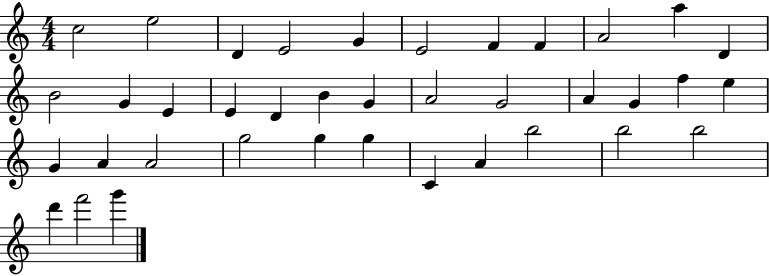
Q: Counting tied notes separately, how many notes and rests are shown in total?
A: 38